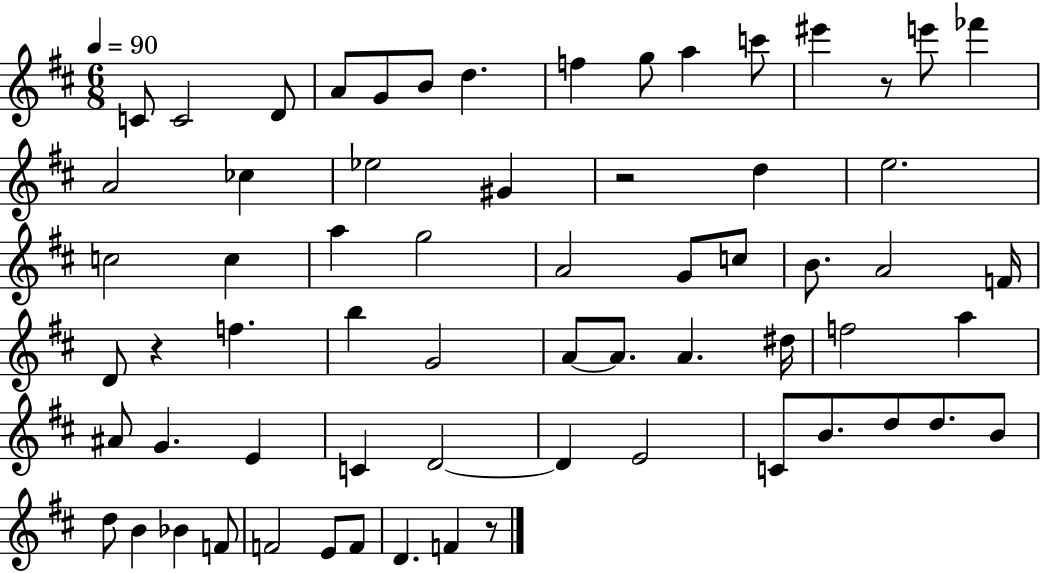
C4/e C4/h D4/e A4/e G4/e B4/e D5/q. F5/q G5/e A5/q C6/e E#6/q R/e E6/e Fb6/q A4/h Cb5/q Eb5/h G#4/q R/h D5/q E5/h. C5/h C5/q A5/q G5/h A4/h G4/e C5/e B4/e. A4/h F4/s D4/e R/q F5/q. B5/q G4/h A4/e A4/e. A4/q. D#5/s F5/h A5/q A#4/e G4/q. E4/q C4/q D4/h D4/q E4/h C4/e B4/e. D5/e D5/e. B4/e D5/e B4/q Bb4/q F4/e F4/h E4/e F4/e D4/q. F4/q R/e